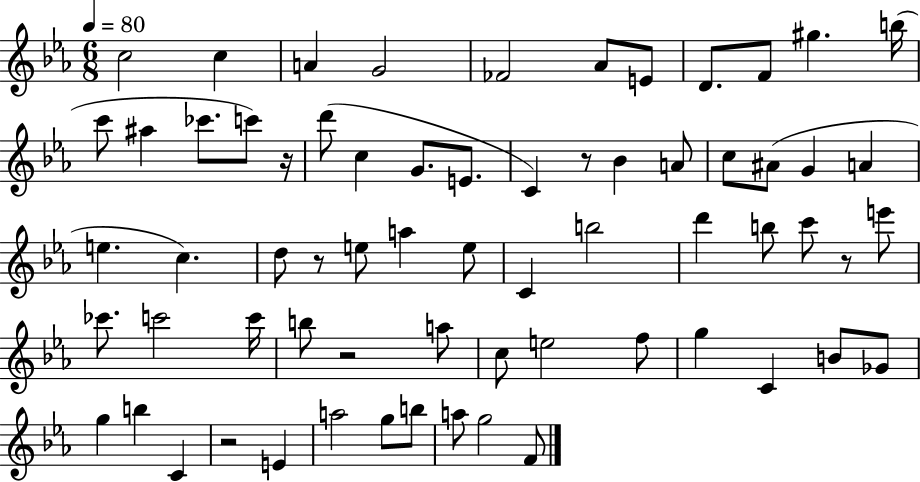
C5/h C5/q A4/q G4/h Fb4/h Ab4/e E4/e D4/e. F4/e G#5/q. B5/s C6/e A#5/q Cb6/e. C6/e R/s D6/e C5/q G4/e. E4/e. C4/q R/e Bb4/q A4/e C5/e A#4/e G4/q A4/q E5/q. C5/q. D5/e R/e E5/e A5/q E5/e C4/q B5/h D6/q B5/e C6/e R/e E6/e Cb6/e. C6/h C6/s B5/e R/h A5/e C5/e E5/h F5/e G5/q C4/q B4/e Gb4/e G5/q B5/q C4/q R/h E4/q A5/h G5/e B5/e A5/e G5/h F4/e